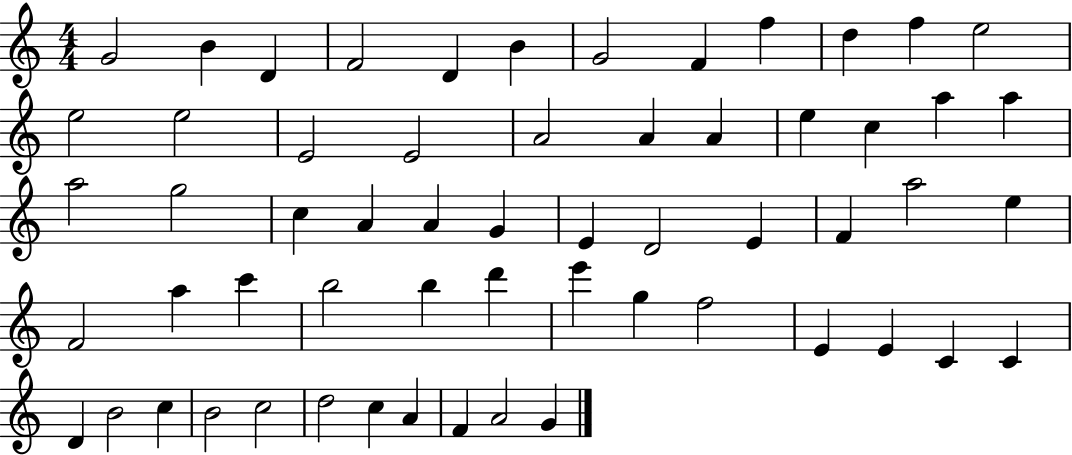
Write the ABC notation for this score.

X:1
T:
M:4/4
L:1/8
K:C
G4 B2 D2 | F4 D2 B2 | G4 F2 f2 | d2 f2 e4 |
e4 e4 | E4 E4 | A4 A2 A2 | e2 c2 a2 a2 |
a4 g4 | c2 A2 A2 G2 | E2 D4 E2 | F2 a4 e2 |
F4 a2 c'2 | b4 b2 d'2 | e'2 g2 f4 | E2 E2 C2 C2 |
D2 B4 c2 | B4 c4 | d4 c2 A2 | F2 A4 G2 |]